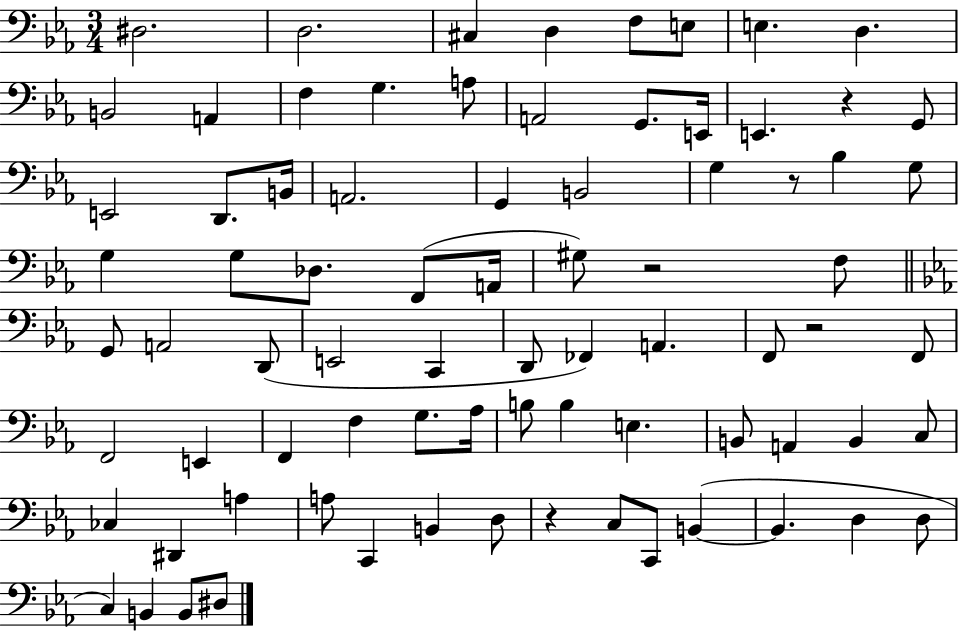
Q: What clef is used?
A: bass